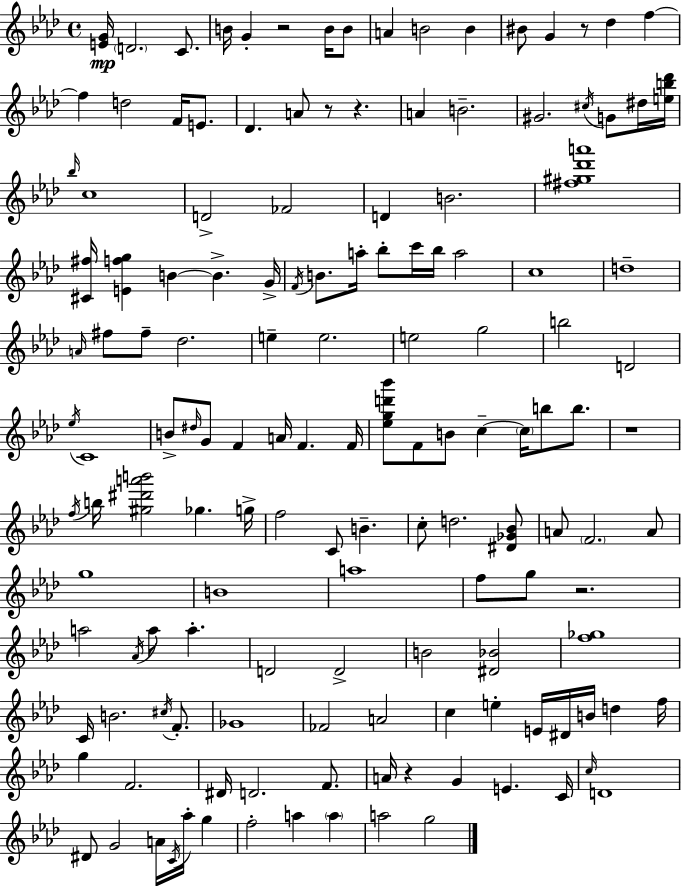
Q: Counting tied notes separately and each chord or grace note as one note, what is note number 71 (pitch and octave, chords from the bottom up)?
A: C5